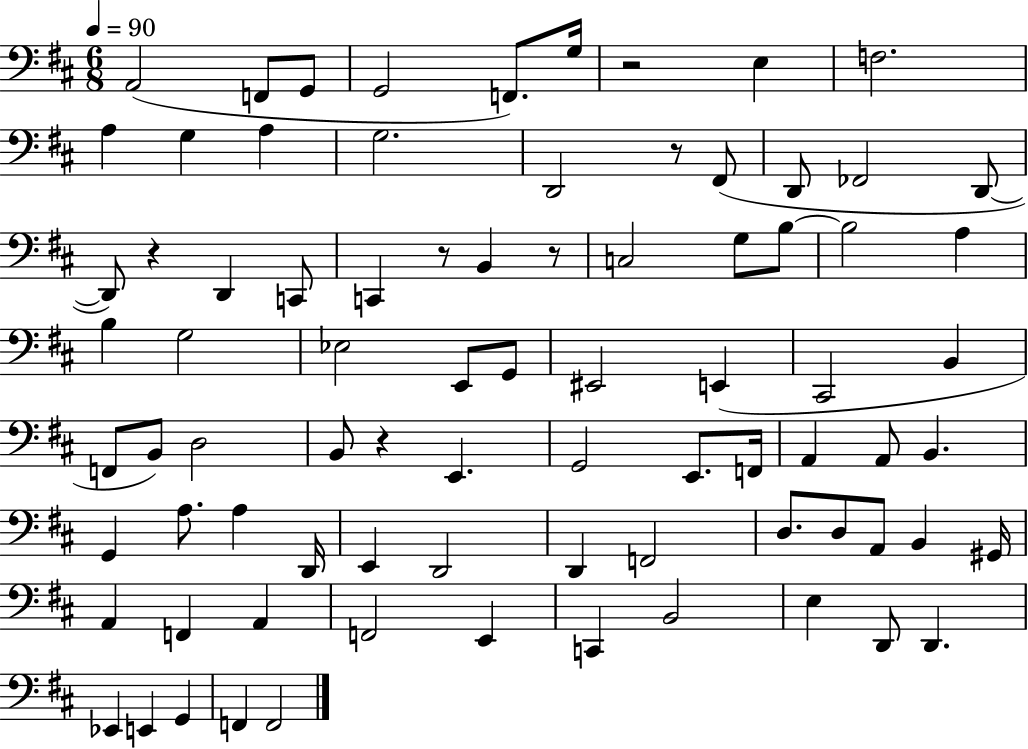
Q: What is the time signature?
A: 6/8